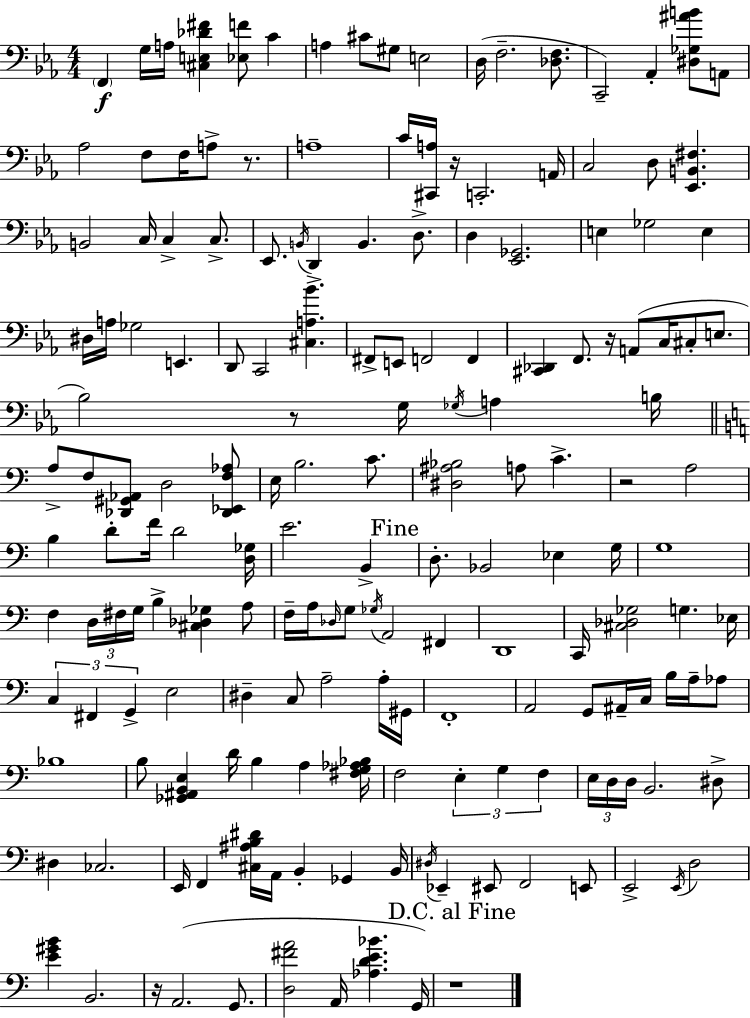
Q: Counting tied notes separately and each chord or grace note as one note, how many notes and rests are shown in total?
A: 173